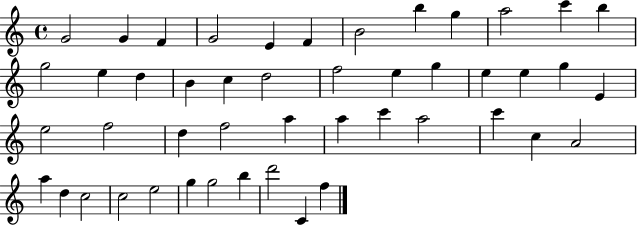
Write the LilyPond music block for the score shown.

{
  \clef treble
  \time 4/4
  \defaultTimeSignature
  \key c \major
  g'2 g'4 f'4 | g'2 e'4 f'4 | b'2 b''4 g''4 | a''2 c'''4 b''4 | \break g''2 e''4 d''4 | b'4 c''4 d''2 | f''2 e''4 g''4 | e''4 e''4 g''4 e'4 | \break e''2 f''2 | d''4 f''2 a''4 | a''4 c'''4 a''2 | c'''4 c''4 a'2 | \break a''4 d''4 c''2 | c''2 e''2 | g''4 g''2 b''4 | d'''2 c'4 f''4 | \break \bar "|."
}